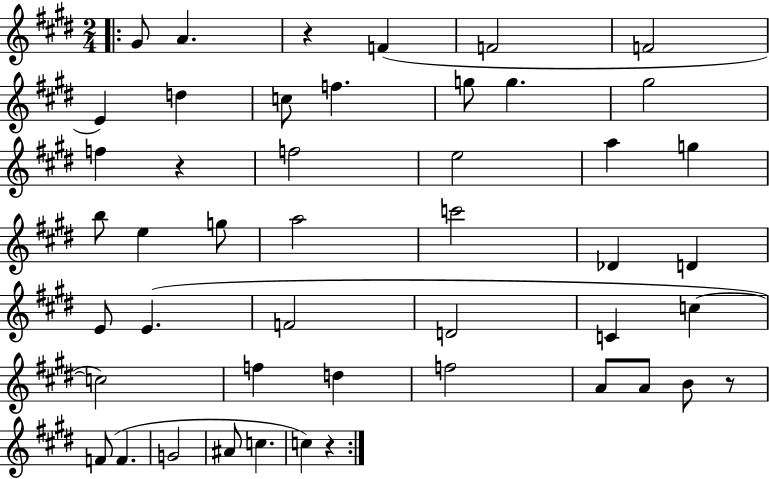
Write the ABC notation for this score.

X:1
T:
M:2/4
L:1/8
K:E
|: G A3 | z2 (=F2 | =F4 | =F4 |
E2) =d2 | =c =f3 | =g =g3 | g4 |
=f2 z2 | =f4 | e4 | a2 =g2 |
b e2 =g | a4 | =c'4 | _D2 =D2 |
E (E3 | =F4 | =D4 | =C2 =c2- |
=c4) | =f2 =d2 | =f4 | A A B z |
(=F =F3 | =G4 | ^A =c3 | =c2) z2 :|